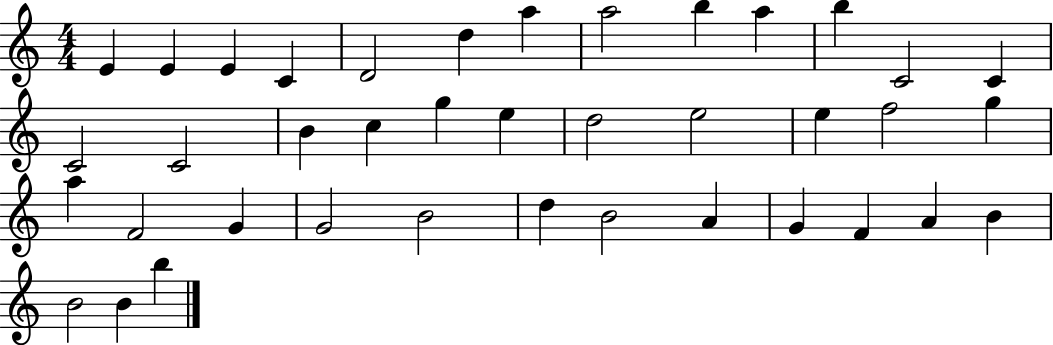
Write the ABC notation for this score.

X:1
T:
M:4/4
L:1/8
K:C
E2 E2 E2 C2 | D4 d2 a2 | a4 b2 a2 | b2 C4 C2 |
C4 C4 | B2 c2 g2 e2 | d4 e4 | e2 f4 g2 |
a2 F4 G2 | G4 B4 | d2 B4 A2 | G2 F2 A2 B2 |
B4 B2 b2 |]